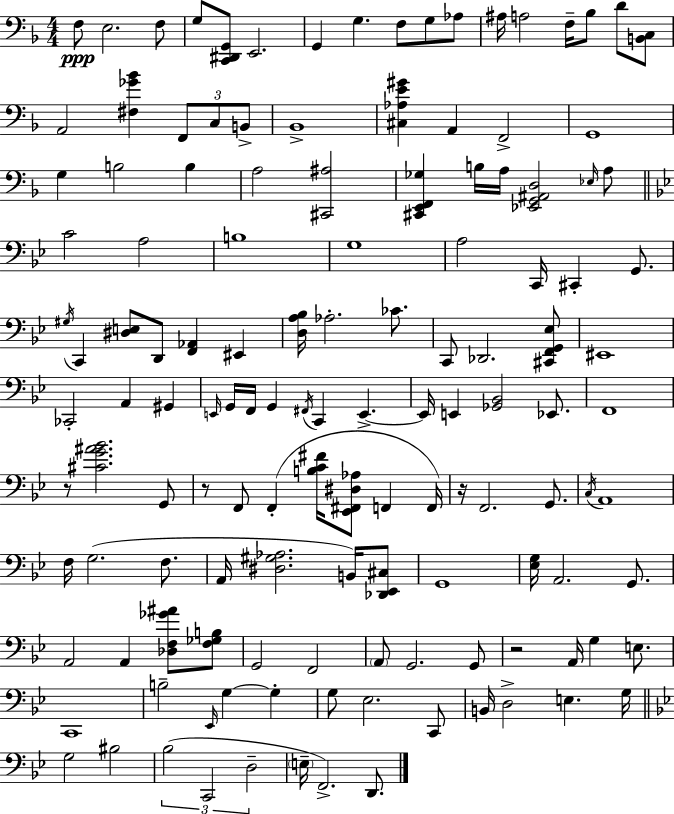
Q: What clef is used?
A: bass